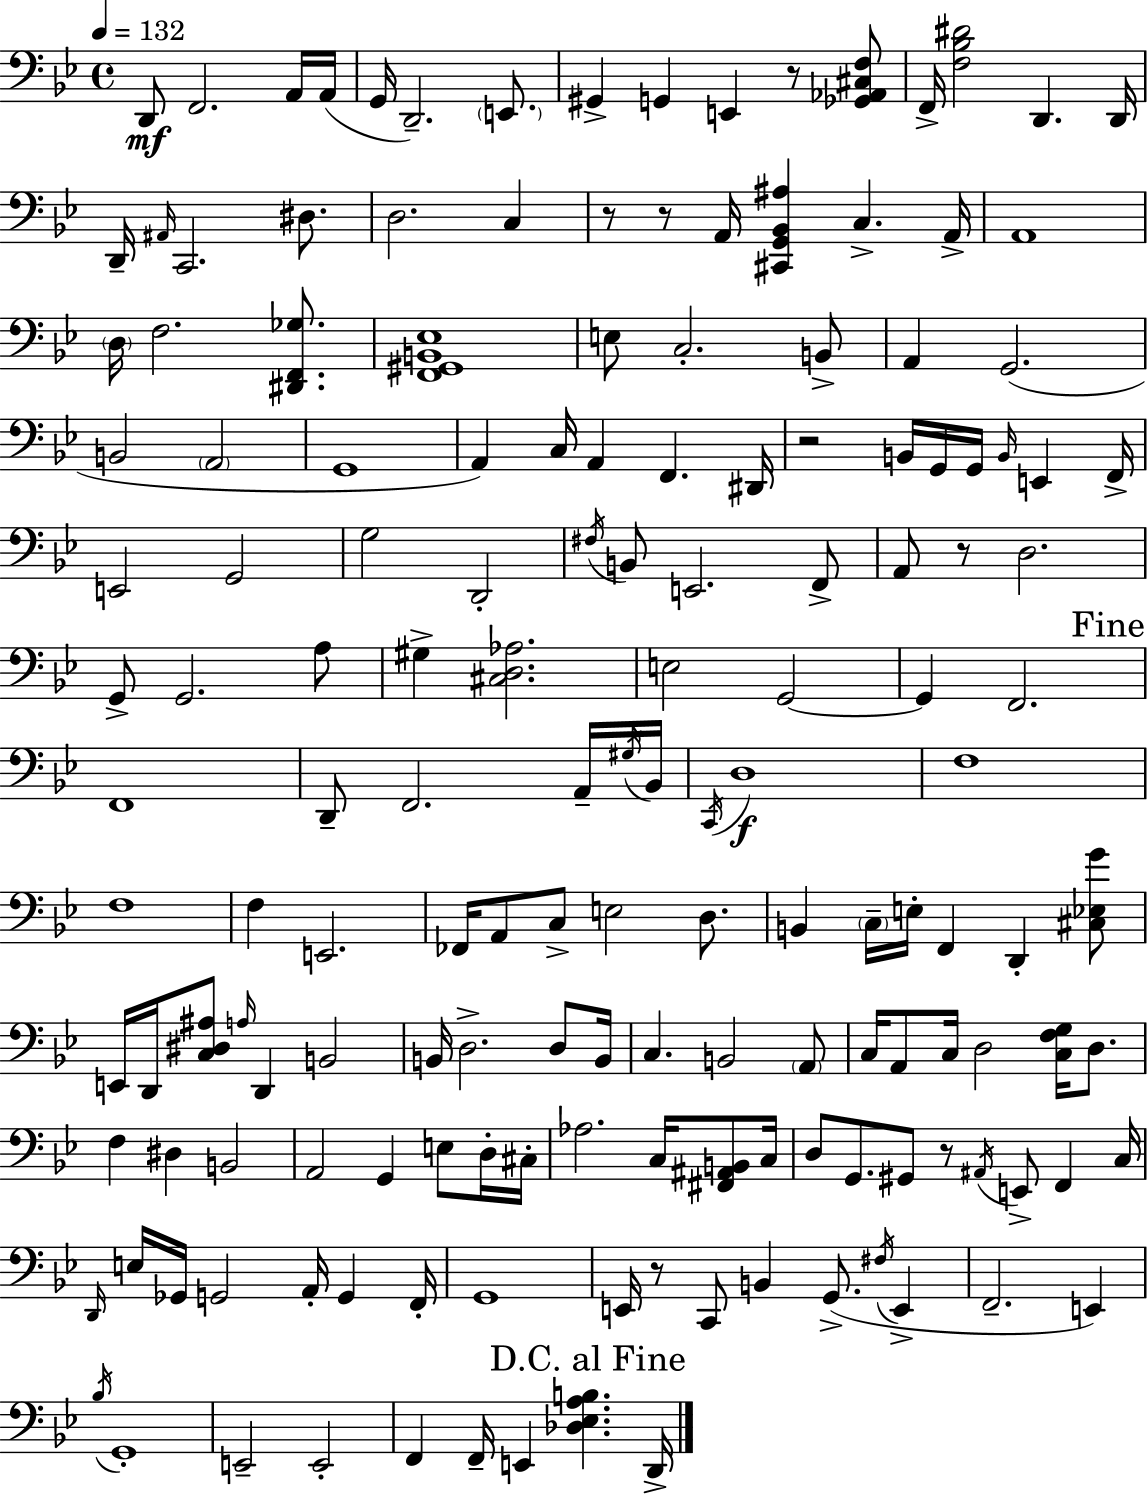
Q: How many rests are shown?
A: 7